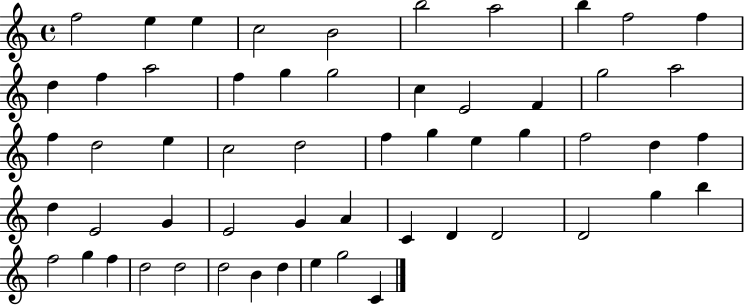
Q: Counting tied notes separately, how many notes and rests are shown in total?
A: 56